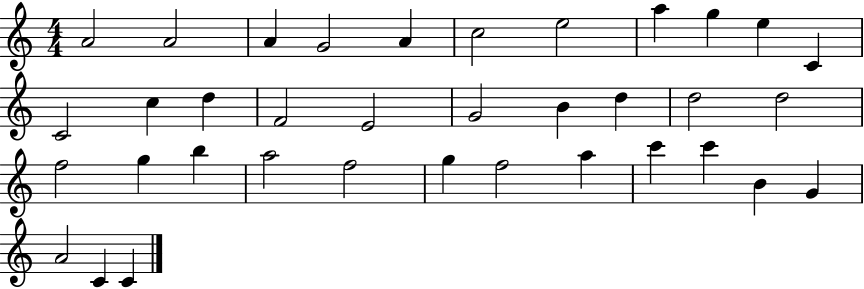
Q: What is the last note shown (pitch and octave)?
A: C4